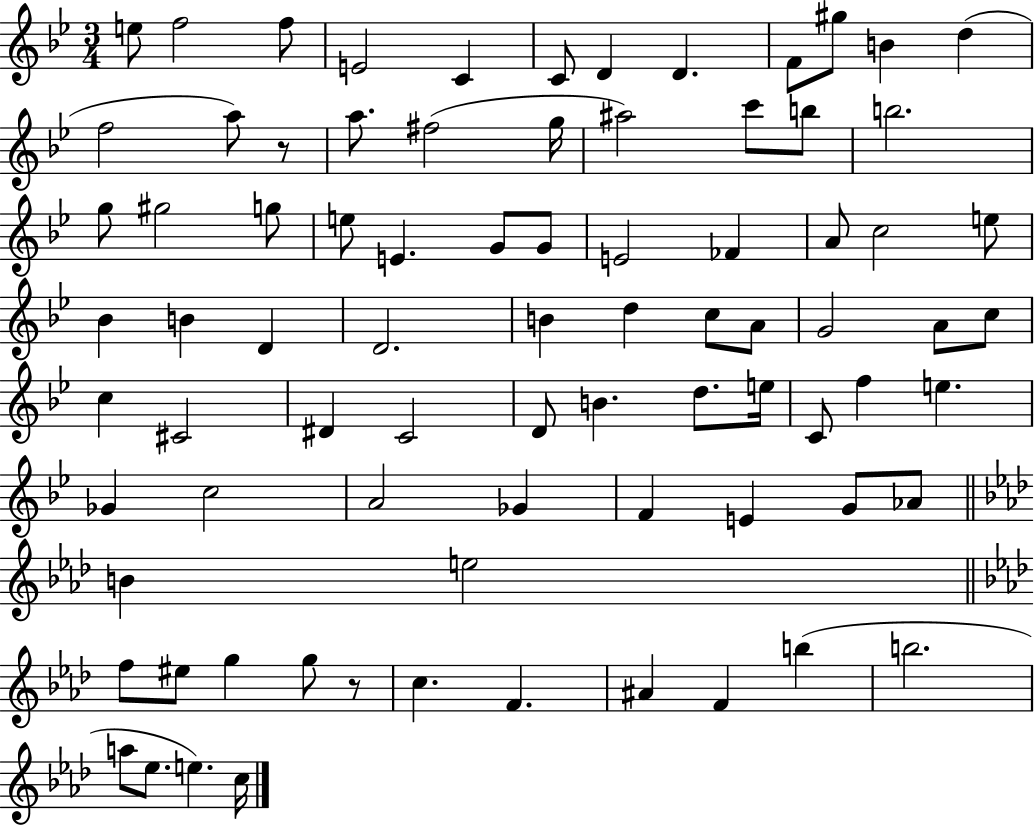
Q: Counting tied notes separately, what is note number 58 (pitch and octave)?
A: A4